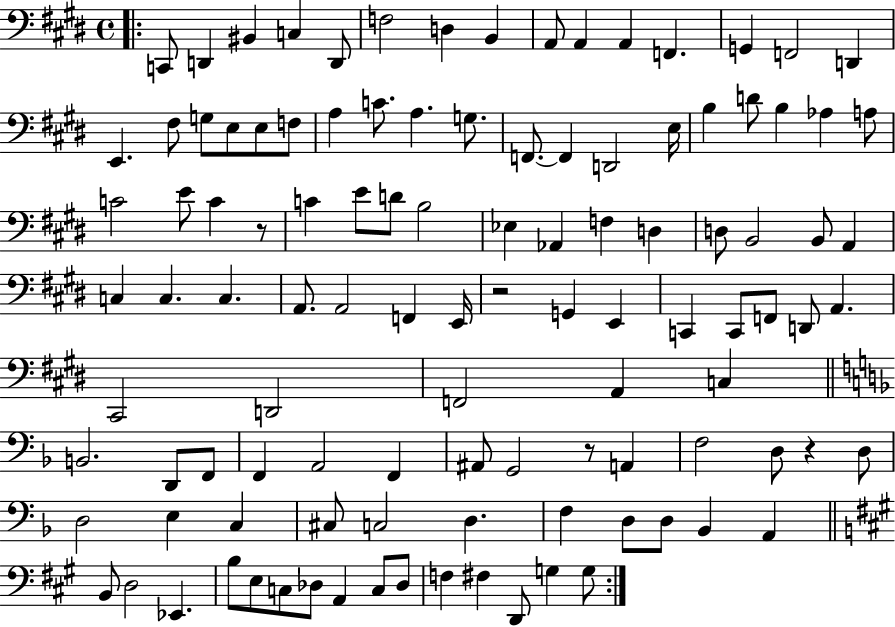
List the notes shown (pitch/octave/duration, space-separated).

C2/e D2/q B#2/q C3/q D2/e F3/h D3/q B2/q A2/e A2/q A2/q F2/q. G2/q F2/h D2/q E2/q. F#3/e G3/e E3/e E3/e F3/e A3/q C4/e. A3/q. G3/e. F2/e. F2/q D2/h E3/s B3/q D4/e B3/q Ab3/q A3/e C4/h E4/e C4/q R/e C4/q E4/e D4/e B3/h Eb3/q Ab2/q F3/q D3/q D3/e B2/h B2/e A2/q C3/q C3/q. C3/q. A2/e. A2/h F2/q E2/s R/h G2/q E2/q C2/q C2/e F2/e D2/e A2/q. C#2/h D2/h F2/h A2/q C3/q B2/h. D2/e F2/e F2/q A2/h F2/q A#2/e G2/h R/e A2/q F3/h D3/e R/q D3/e D3/h E3/q C3/q C#3/e C3/h D3/q. F3/q D3/e D3/e Bb2/q A2/q B2/e D3/h Eb2/q. B3/e E3/e C3/e Db3/e A2/q C3/e Db3/e F3/q F#3/q D2/e G3/q G3/e